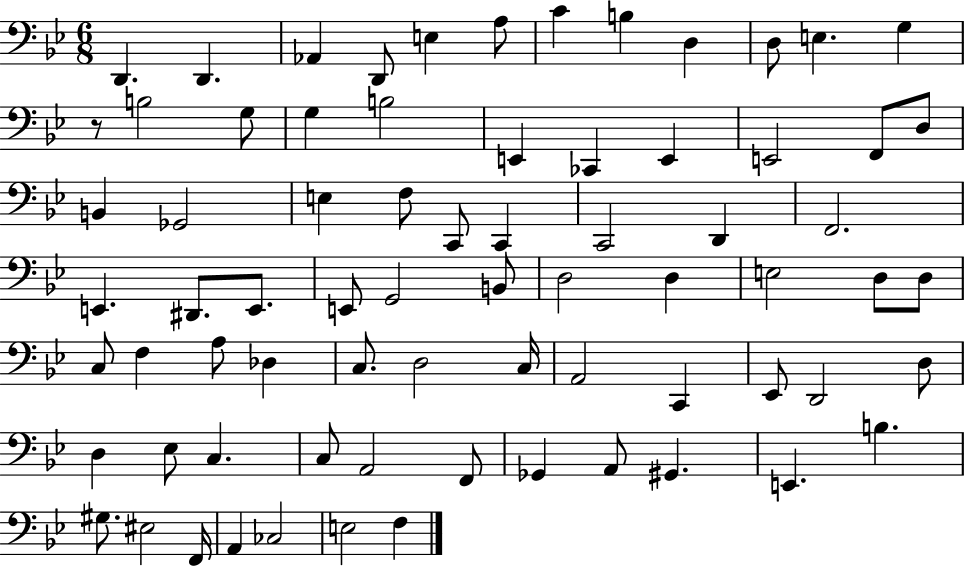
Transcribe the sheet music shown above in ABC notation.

X:1
T:
M:6/8
L:1/8
K:Bb clef=bass
D,,3 D,,3 | _A,,2 D,, =E,2 =A, | C2 =B,2 D,2 | D, =E,3 G,2 |
z =B,4 G, | G,2 =B,4 | =E,,2 _C,,2 =E,,2 | =E,,4 F,, D, |
=B,,2 _G,,4 | =E,2 F, C,, C,,2 | C,,4 D,,2 | F,,6 |
=E,,3 ^D,,3/2 =E,,3/2 | =E,, G,,4 =B,, | D,4 D,2 | =E,4 D, D, |
C, F,2 A, _D,2 | C,3/2 D,4 C,/2 | A,,4 C,,2 | E,, D,,4 D, |
D,2 E, C,3 | C, A,,4 F,, | _G,,2 A,, ^G,,3 | =E,,3 =B,3 |
^G,3/2 ^E,4 F,,/2 | A,,2 _C,4 | =E,4 F,2 |]